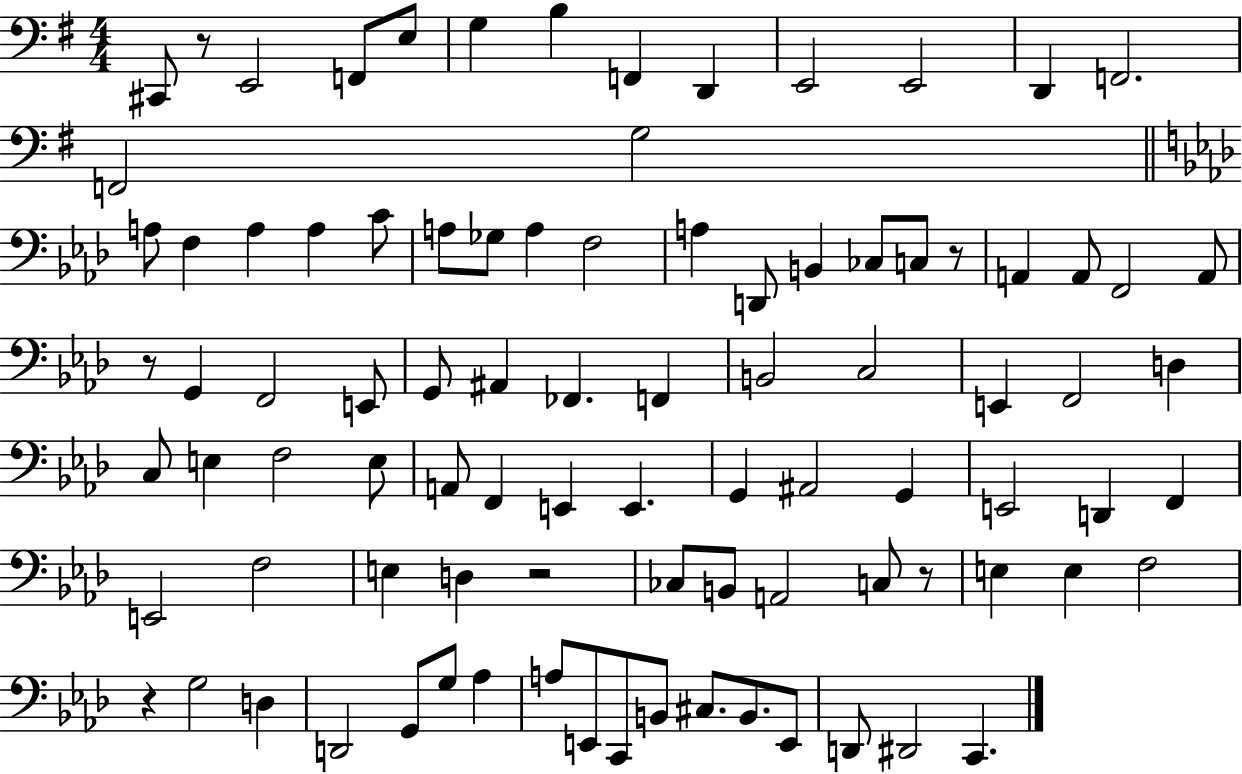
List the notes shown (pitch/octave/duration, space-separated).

C#2/e R/e E2/h F2/e E3/e G3/q B3/q F2/q D2/q E2/h E2/h D2/q F2/h. F2/h G3/h A3/e F3/q A3/q A3/q C4/e A3/e Gb3/e A3/q F3/h A3/q D2/e B2/q Cb3/e C3/e R/e A2/q A2/e F2/h A2/e R/e G2/q F2/h E2/e G2/e A#2/q Fb2/q. F2/q B2/h C3/h E2/q F2/h D3/q C3/e E3/q F3/h E3/e A2/e F2/q E2/q E2/q. G2/q A#2/h G2/q E2/h D2/q F2/q E2/h F3/h E3/q D3/q R/h Cb3/e B2/e A2/h C3/e R/e E3/q E3/q F3/h R/q G3/h D3/q D2/h G2/e G3/e Ab3/q A3/e E2/e C2/e B2/e C#3/e. B2/e. E2/e D2/e D#2/h C2/q.